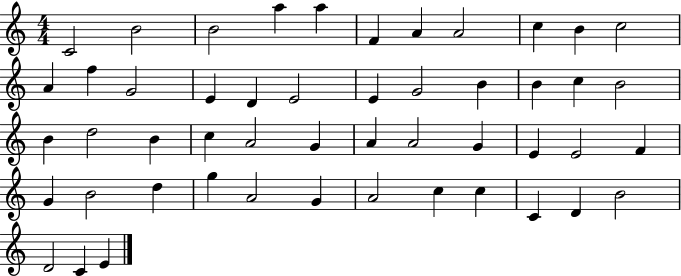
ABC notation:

X:1
T:
M:4/4
L:1/8
K:C
C4 B4 | B4 a2 a2 | F2 A2 A4 | c2 B2 c4 |
A2 f2 G4 | E2 D2 E4 | E2 G4 B2 | B2 c2 B4 |
B2 d4 B2 | c2 A4 G2 | A2 A4 G2 | E2 E4 F2 |
G2 B4 d2 | g2 A4 G2 | A4 c2 c2 | C2 D2 B4 |
D4 C2 E2 |]